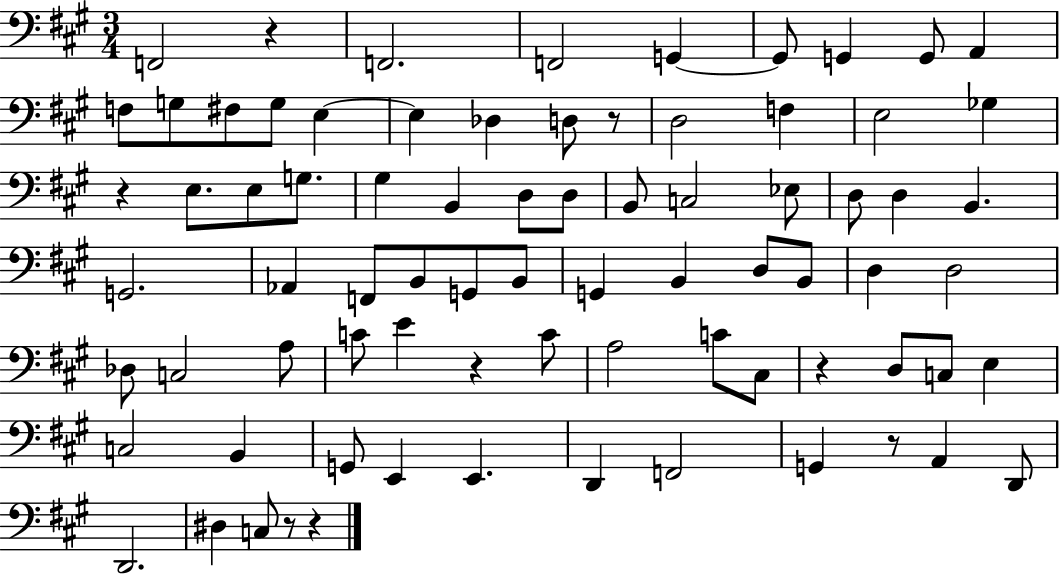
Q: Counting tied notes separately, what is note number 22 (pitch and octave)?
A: E3